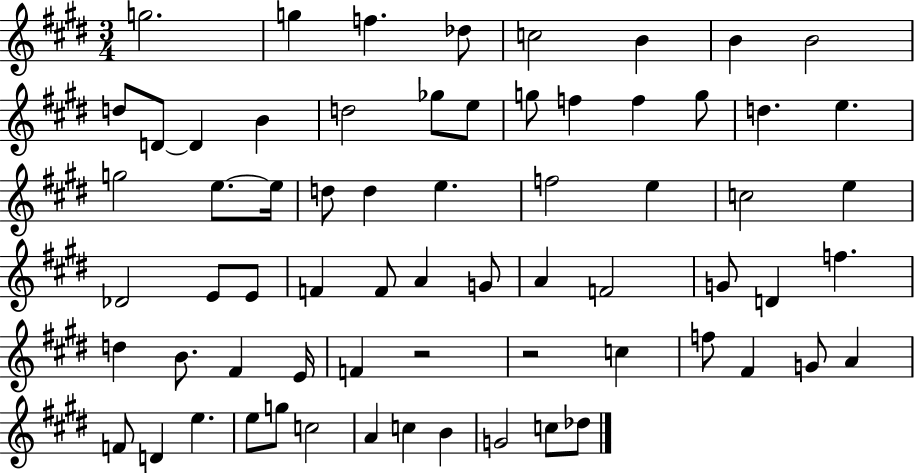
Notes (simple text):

G5/h. G5/q F5/q. Db5/e C5/h B4/q B4/q B4/h D5/e D4/e D4/q B4/q D5/h Gb5/e E5/e G5/e F5/q F5/q G5/e D5/q. E5/q. G5/h E5/e. E5/s D5/e D5/q E5/q. F5/h E5/q C5/h E5/q Db4/h E4/e E4/e F4/q F4/e A4/q G4/e A4/q F4/h G4/e D4/q F5/q. D5/q B4/e. F#4/q E4/s F4/q R/h R/h C5/q F5/e F#4/q G4/e A4/q F4/e D4/q E5/q. E5/e G5/e C5/h A4/q C5/q B4/q G4/h C5/e Db5/e